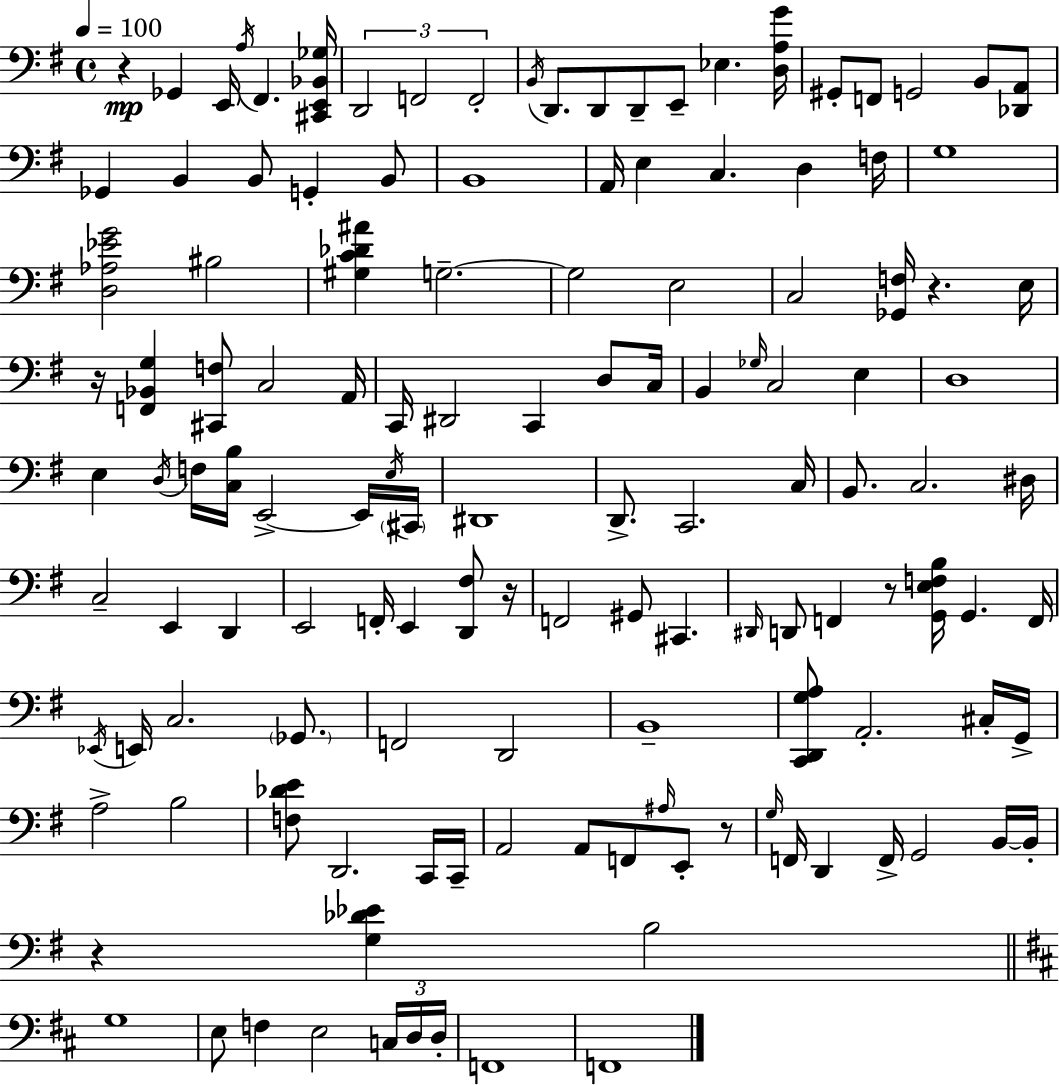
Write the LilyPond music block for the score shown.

{
  \clef bass
  \time 4/4
  \defaultTimeSignature
  \key g \major
  \tempo 4 = 100
  r4\mp ges,4 e,16 \acciaccatura { a16 } fis,4. <cis, e, bes, ges>16 | \tuplet 3/2 { d,2 f,2 f,2-. } | \acciaccatura { b,16 } d,8. d,8 d,8-- e,8-- ees4. <d a g'>16 | gis,8-. f,8 g,2 b,8 <des, a,>8 | \break ges,4 b,4 b,8 g,4-. b,8 | b,1 | a,16 e4 c4. d4 f16 | g1 | \break <d aes ees' g'>2 bis2 | <gis c' des' ais'>4 g2.--~ | g2 e2 | c2 <ges, f>16 r4. e16 | \break r16 <f, bes, g>4 <cis, f>8 c2 a,16 | c,16 dis,2 c,4 d8 c16 | b,4 \grace { ges16 } c2 e4 | d1 | \break e4 \acciaccatura { d16 } f16 <c b>16 e,2->~ e,16 \acciaccatura { e16 } \parenthesize cis,16 | dis,1 | d,8.-> c,2. c16 | b,8. c2. dis16 | \break c2-- e,4 d,4 | e,2 f,16-. e,4 <d, fis>8 r16 | f,2 gis,8 cis,4. | \grace { dis,16 } d,8 f,4 r8 <g, e f b>16 g,4. f,16 | \break \acciaccatura { ees,16 } e,16 c2. \parenthesize ges,8. | f,2 d,2 | b,1-- | <c, d, g a>8 a,2.-. cis16-. g,16-> | \break a2-> b2 | <f des' e'>8 d,2. c,16 c,16-- | a,2 a,8 f,8 \grace { ais16 } e,8-. r8 | \grace { g16 } f,16 d,4 f,16-> g,2 b,16~ b,16-. | \break r4 <g des' ees'>4 b2 | \bar "||" \break \key b \minor g1 | e8 f4 e2 \tuplet 3/2 { c16 d16 d16-. } | f,1 | f,1 | \break \bar "|."
}